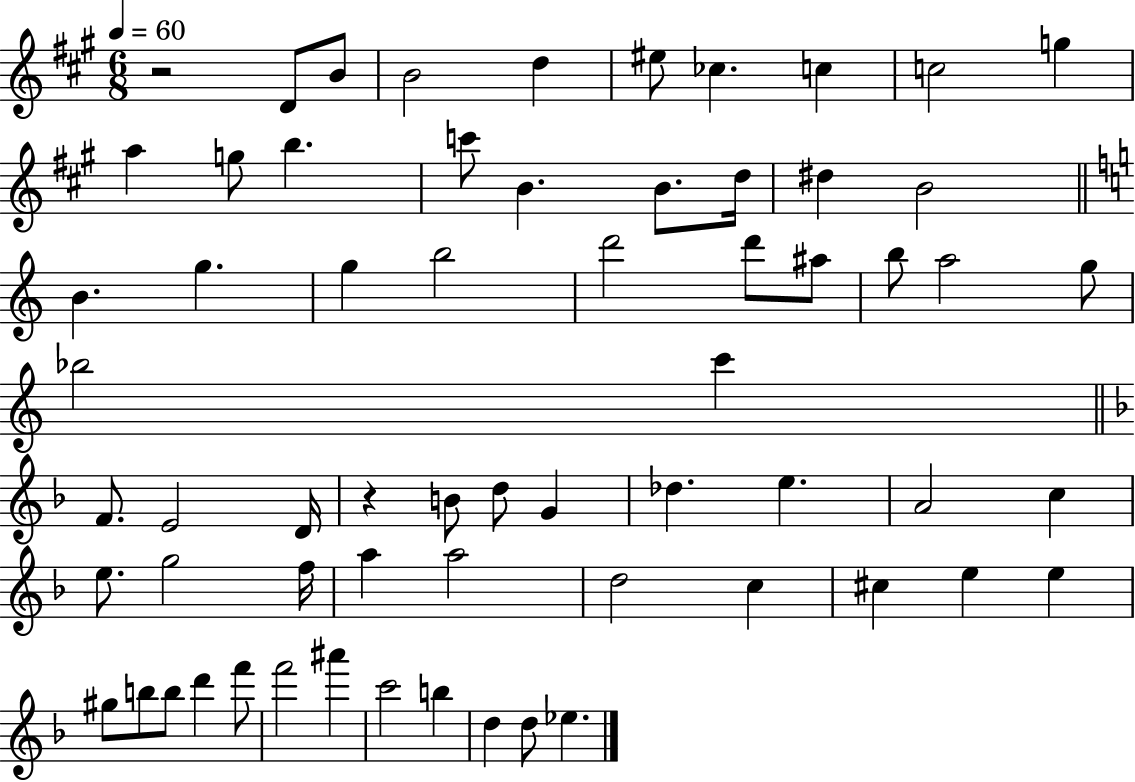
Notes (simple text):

R/h D4/e B4/e B4/h D5/q E#5/e Cb5/q. C5/q C5/h G5/q A5/q G5/e B5/q. C6/e B4/q. B4/e. D5/s D#5/q B4/h B4/q. G5/q. G5/q B5/h D6/h D6/e A#5/e B5/e A5/h G5/e Bb5/h C6/q F4/e. E4/h D4/s R/q B4/e D5/e G4/q Db5/q. E5/q. A4/h C5/q E5/e. G5/h F5/s A5/q A5/h D5/h C5/q C#5/q E5/q E5/q G#5/e B5/e B5/e D6/q F6/e F6/h A#6/q C6/h B5/q D5/q D5/e Eb5/q.